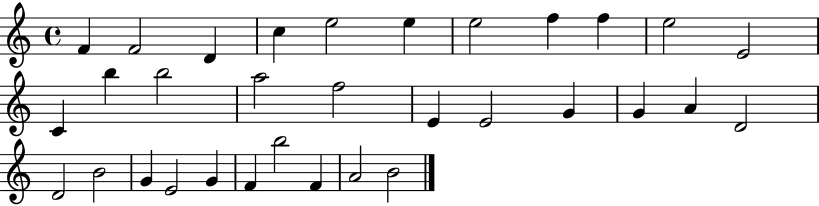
F4/q F4/h D4/q C5/q E5/h E5/q E5/h F5/q F5/q E5/h E4/h C4/q B5/q B5/h A5/h F5/h E4/q E4/h G4/q G4/q A4/q D4/h D4/h B4/h G4/q E4/h G4/q F4/q B5/h F4/q A4/h B4/h